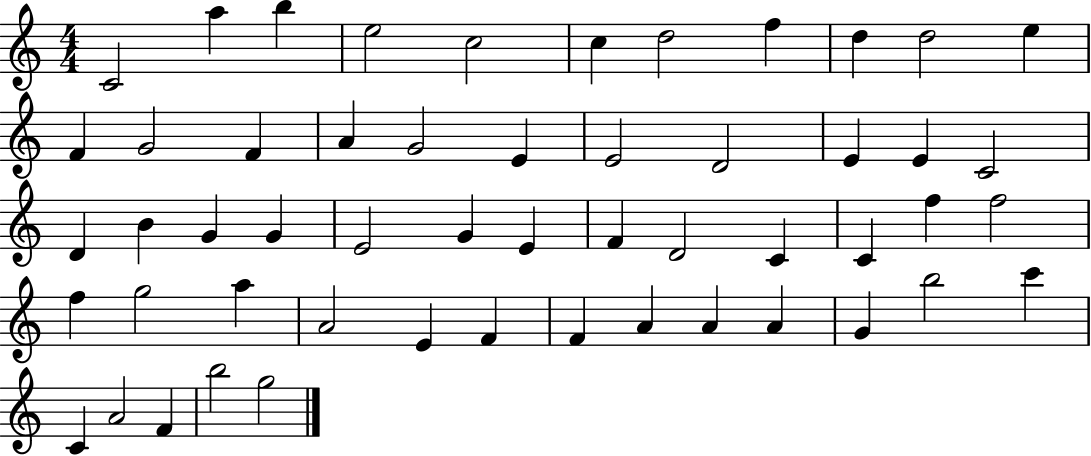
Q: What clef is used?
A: treble